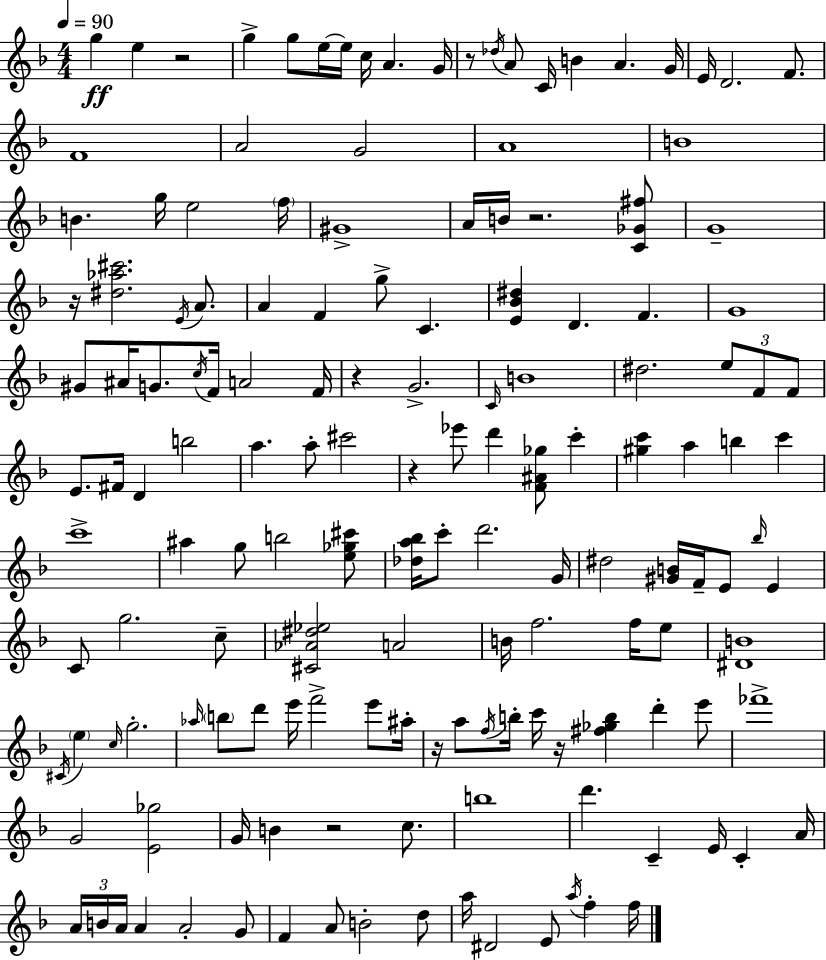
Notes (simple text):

G5/q E5/q R/h G5/q G5/e E5/s E5/s C5/s A4/q. G4/s R/e {Db5/s} A4/e C4/s B4/q A4/q. G4/s E4/s D4/h. F4/e. F4/w A4/h G4/h A4/w B4/w B4/q. G5/s E5/h F5/s G#4/w A4/s B4/s R/h. [C4,Gb4,F#5]/e G4/w R/s [D#5,Ab5,C#6]/h. {E4/s} A4/e. A4/q F4/q G5/e C4/q. [E4,Bb4,D#5]/q D4/q. F4/q. G4/w G#4/e A#4/s G4/e. {C5/s} F4/s A4/h F4/s R/q G4/h. {C4/s} B4/w D#5/h. 3(E5/e F4/e F4/e) E4/e. F#4/s D4/q B5/h A5/q. A5/e C#6/h R/q Eb6/e D6/q [F4,A#4,Gb5]/e C6/q [G#5,C6]/q A5/q B5/q C6/q C6/w A#5/q G5/e B5/h [E5,Gb5,C#6]/e [Db5,A5,Bb5]/s C6/e D6/h. G4/s D#5/h [G#4,B4]/s F4/s E4/e {Bb5/s} E4/q C4/e G5/h. C5/e [C#4,Ab4,D#5,Eb5]/h A4/h B4/s F5/h. F5/s E5/e [D#4,B4]/w {C#4/s} E5/q {C5/s} G5/h. {Ab5/s} B5/e D6/e E6/s F6/h E6/e A#5/s R/s A5/e {F5/s} B5/s C6/s R/s [F#5,Gb5,B5]/q D6/q E6/e Fb6/w G4/h [E4,Gb5]/h G4/s B4/q R/h C5/e. B5/w D6/q. C4/q E4/s C4/q A4/s 3(A4/s B4/s A4/s) A4/q A4/h G4/e F4/q A4/e B4/h D5/e A5/s D#4/h E4/e {A5/s} F5/q F5/s